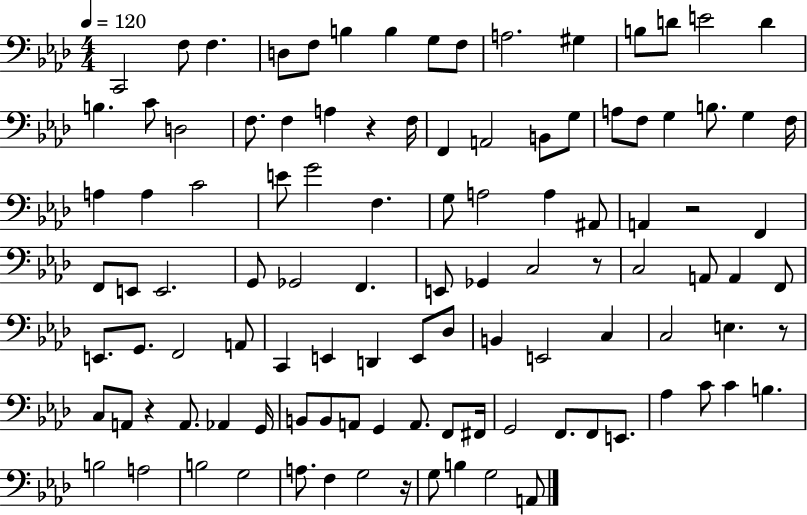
C2/h F3/e F3/q. D3/e F3/e B3/q B3/q G3/e F3/e A3/h. G#3/q B3/e D4/e E4/h D4/q B3/q. C4/e D3/h F3/e. F3/q A3/q R/q F3/s F2/q A2/h B2/e G3/e A3/e F3/e G3/q B3/e. G3/q F3/s A3/q A3/q C4/h E4/e G4/h F3/q. G3/e A3/h A3/q A#2/e A2/q R/h F2/q F2/e E2/e E2/h. G2/e Gb2/h F2/q. E2/e Gb2/q C3/h R/e C3/h A2/e A2/q F2/e E2/e. G2/e. F2/h A2/e C2/q E2/q D2/q E2/e Db3/e B2/q E2/h C3/q C3/h E3/q. R/e C3/e A2/e R/q A2/e. Ab2/q G2/s B2/e B2/e A2/e G2/q A2/e. F2/e F#2/s G2/h F2/e. F2/e E2/e. Ab3/q C4/e C4/q B3/q. B3/h A3/h B3/h G3/h A3/e. F3/q G3/h R/s G3/e B3/q G3/h A2/e